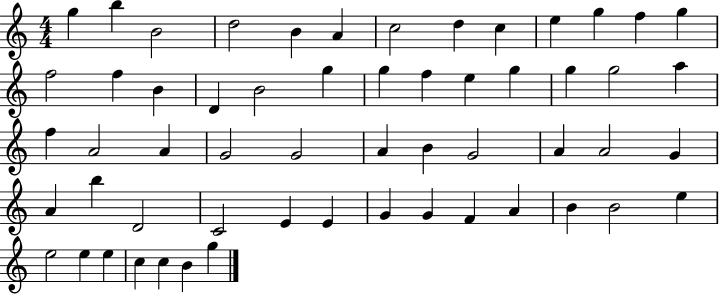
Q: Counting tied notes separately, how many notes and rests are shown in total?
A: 57